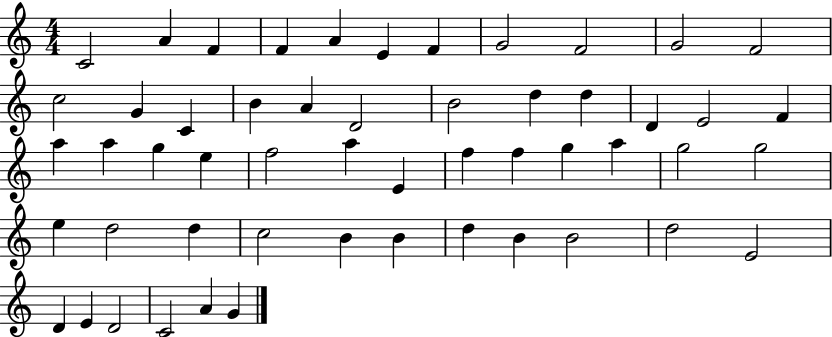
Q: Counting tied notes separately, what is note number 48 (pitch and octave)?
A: D4